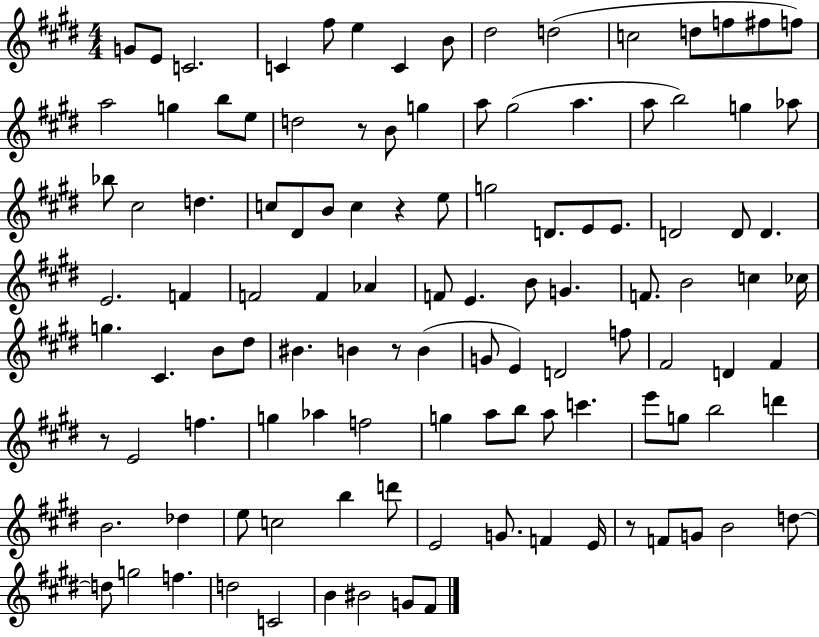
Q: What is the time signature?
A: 4/4